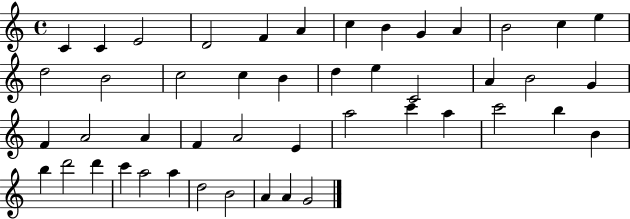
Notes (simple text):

C4/q C4/q E4/h D4/h F4/q A4/q C5/q B4/q G4/q A4/q B4/h C5/q E5/q D5/h B4/h C5/h C5/q B4/q D5/q E5/q C4/h A4/q B4/h G4/q F4/q A4/h A4/q F4/q A4/h E4/q A5/h C6/q A5/q C6/h B5/q B4/q B5/q D6/h D6/q C6/q A5/h A5/q D5/h B4/h A4/q A4/q G4/h